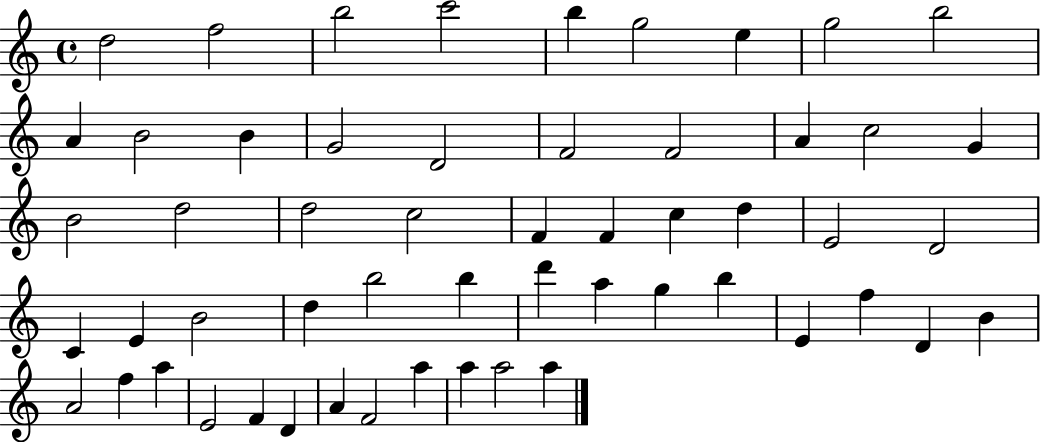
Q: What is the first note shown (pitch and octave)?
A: D5